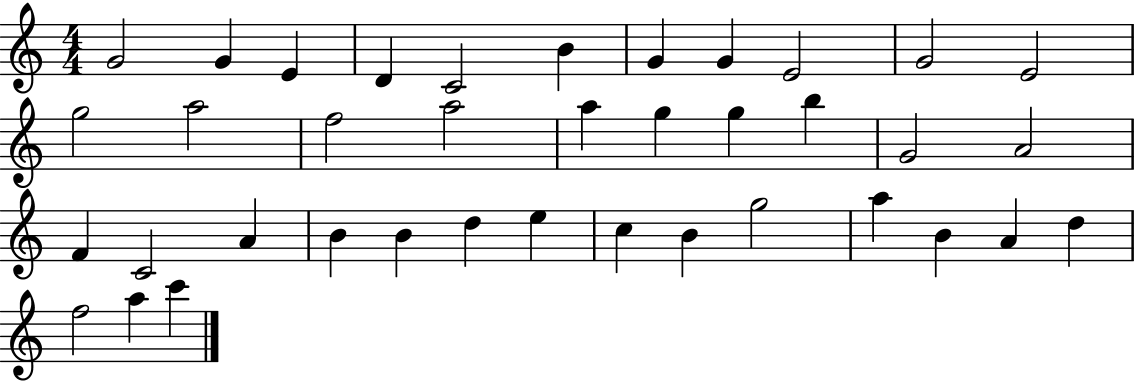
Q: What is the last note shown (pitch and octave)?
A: C6